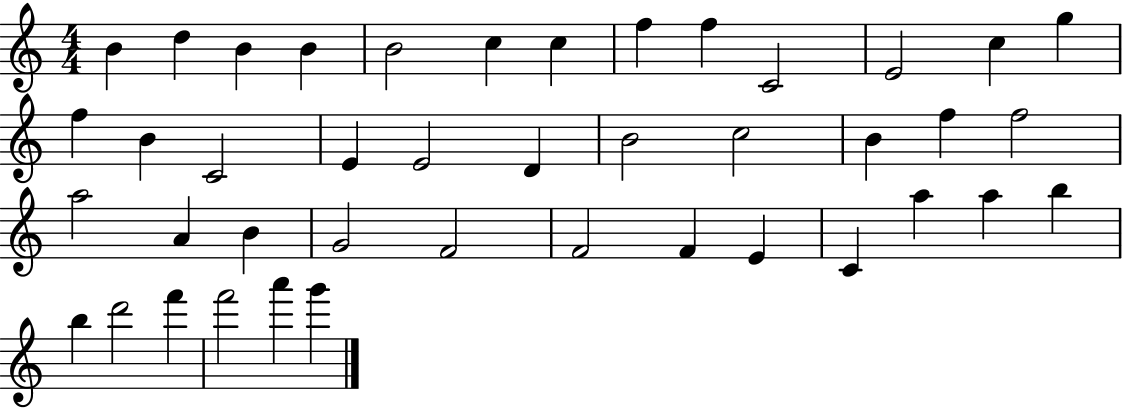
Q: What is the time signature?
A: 4/4